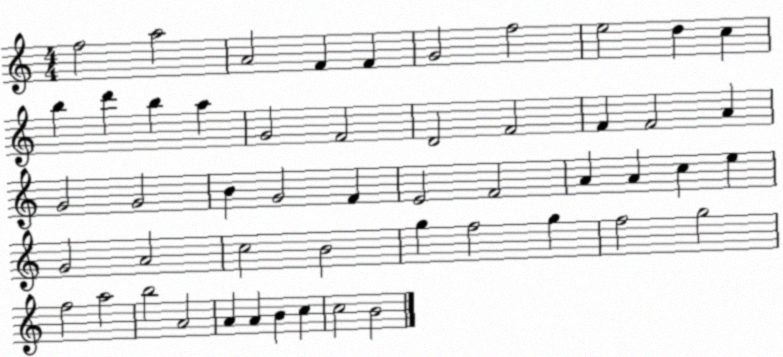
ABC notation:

X:1
T:
M:4/4
L:1/8
K:C
f4 a4 | A4 F2 F2 | G4 f4 | e4 d2 c2 |
b2 d'2 b2 a2 | G4 F4 | D4 F4 | F2 F4 A2 |
G4 G4 | B2 G4 F2 | E4 F4 | A2 A2 c2 e2 |
G4 A4 | c4 B4 | g2 f4 g2 | f4 g4 |
f4 a4 | b4 A4 | A2 A2 B2 c2 | c4 B4 |]